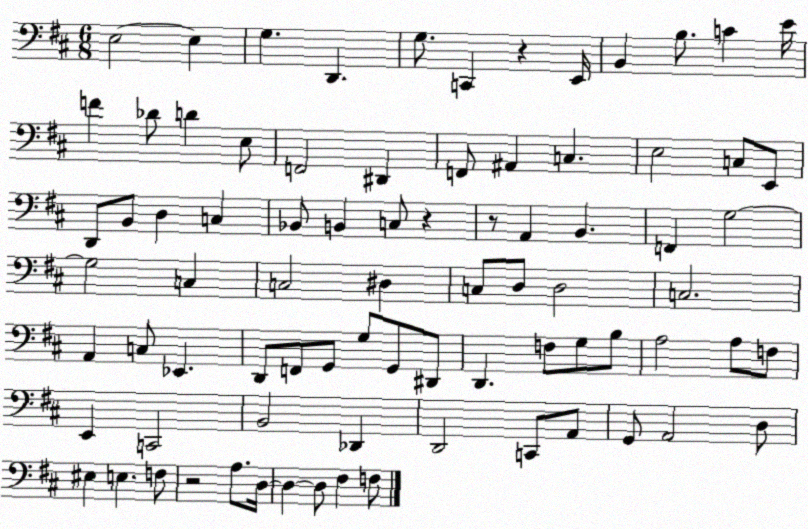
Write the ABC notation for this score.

X:1
T:
M:6/8
L:1/8
K:D clef=bass
E,4- E,2 | G,3 D,,3 | G,3/2 =C,,2 z2 E,,/2 | B,,2 B,3/2 =C2 E/2 |
=F2 _D =D2 E, | =F,,4 ^D,,2 | =F,, ^A,,2 =C,3 | E,4 =C, E,, |
D,, B,, D,2 =C,2 | _B,, =B,,2 =C, z2 | z A,,2 B,,3 | =F,,2 G,4- |
G,4 =C,2 | =C,4 ^D,2 | =C, D, D,4 | =C,6 |
A,,2 =C, _E,,3 | D,, =F,, G,, G, G,, ^D,, | D,,3 =F, G, B, | A,4 A, =F, |
E,,2 =C,,4 | B,,4 _D,,2 | D,,4 =C,, A,, | G,, A,,4 D, |
^E,2 =E,3 =F, | z4 A,3/2 D,/2- | D,2- D, F,2 =F, |]